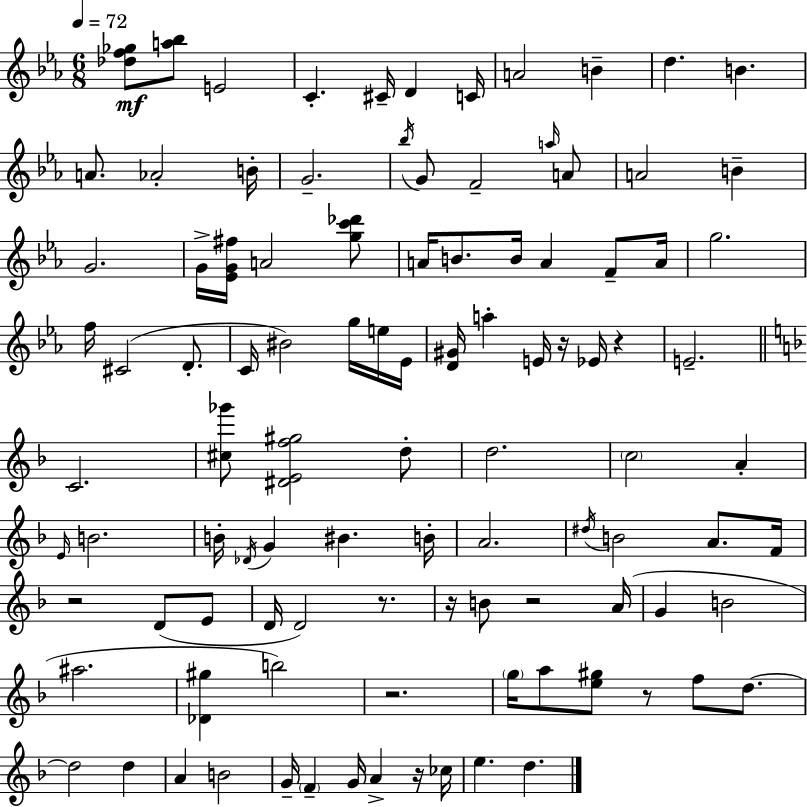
{
  \clef treble
  \numericTimeSignature
  \time 6/8
  \key c \minor
  \tempo 4 = 72
  <des'' f'' ges''>8\mf <a'' bes''>8 e'2 | c'4.-. cis'16-- d'4 c'16 | a'2 b'4-- | d''4. b'4. | \break a'8. aes'2-. b'16-. | g'2.-- | \acciaccatura { bes''16 } g'8 f'2-- \grace { a''16 } a'8 | a'2 b'4-- | \break g'2. | g'16-> <ees' g' fis''>16 a'2 <g'' c''' des'''>8 | a'16 b'8. b'16 a'4 f'8-- a'16 | g''2. | \break f''16 cis'2( d'8.-. | c'16 bis'2) g''16 e''16 ees'16 | <d' gis'>16 a''4-. e'16 r16 ees'16 r4 | e'2.-- | \break \bar "||" \break \key d \minor c'2. | <cis'' ges'''>8 <dis' e' f'' gis''>2 d''8-. | d''2. | \parenthesize c''2 a'4-. | \break \grace { e'16 } b'2. | b'16-. \acciaccatura { des'16 } g'4 bis'4. b'16-. | a'2. | \acciaccatura { dis''16 } b'2 a'8. f'16 | \break r2 d'8( e'8 | d'16 d'2) r8. | r16 b'8 r2 a'16( | g'4 b'2 | \break ais''2. | <des' gis''>4 b''2) | r2. | \parenthesize g''16 a''8 <e'' gis''>8 r8 f''8 d''8.~ | \break d''2 d''4 | a'4 b'2 | g'16-- \parenthesize f'4-- g'16 a'4-> r16 ces''16 | e''4. d''4. | \break \bar "|."
}